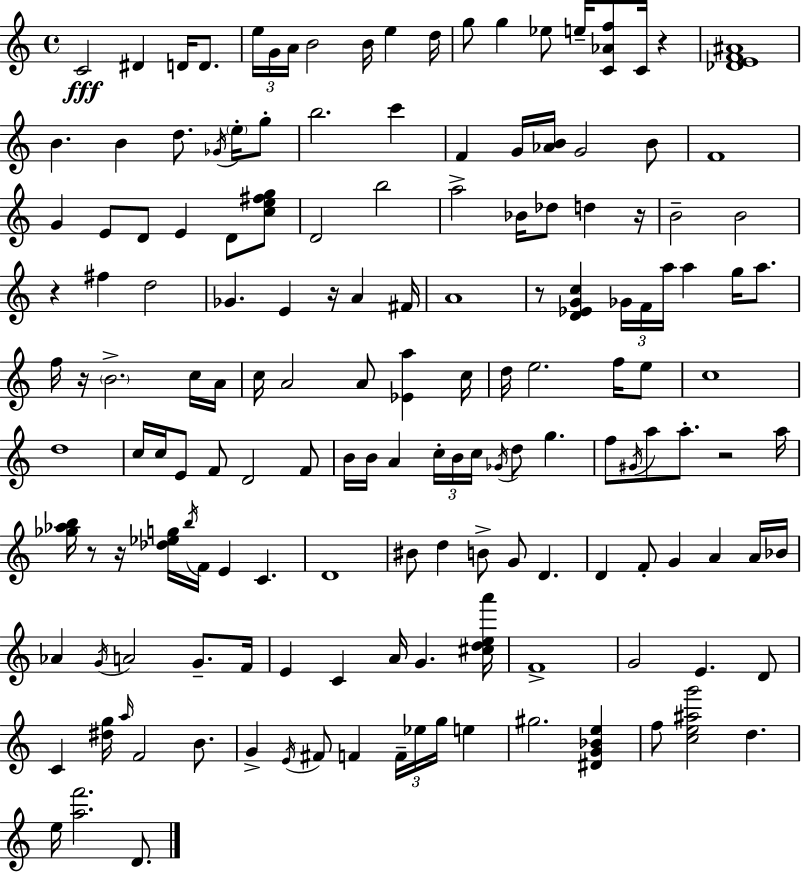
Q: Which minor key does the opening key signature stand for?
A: A minor